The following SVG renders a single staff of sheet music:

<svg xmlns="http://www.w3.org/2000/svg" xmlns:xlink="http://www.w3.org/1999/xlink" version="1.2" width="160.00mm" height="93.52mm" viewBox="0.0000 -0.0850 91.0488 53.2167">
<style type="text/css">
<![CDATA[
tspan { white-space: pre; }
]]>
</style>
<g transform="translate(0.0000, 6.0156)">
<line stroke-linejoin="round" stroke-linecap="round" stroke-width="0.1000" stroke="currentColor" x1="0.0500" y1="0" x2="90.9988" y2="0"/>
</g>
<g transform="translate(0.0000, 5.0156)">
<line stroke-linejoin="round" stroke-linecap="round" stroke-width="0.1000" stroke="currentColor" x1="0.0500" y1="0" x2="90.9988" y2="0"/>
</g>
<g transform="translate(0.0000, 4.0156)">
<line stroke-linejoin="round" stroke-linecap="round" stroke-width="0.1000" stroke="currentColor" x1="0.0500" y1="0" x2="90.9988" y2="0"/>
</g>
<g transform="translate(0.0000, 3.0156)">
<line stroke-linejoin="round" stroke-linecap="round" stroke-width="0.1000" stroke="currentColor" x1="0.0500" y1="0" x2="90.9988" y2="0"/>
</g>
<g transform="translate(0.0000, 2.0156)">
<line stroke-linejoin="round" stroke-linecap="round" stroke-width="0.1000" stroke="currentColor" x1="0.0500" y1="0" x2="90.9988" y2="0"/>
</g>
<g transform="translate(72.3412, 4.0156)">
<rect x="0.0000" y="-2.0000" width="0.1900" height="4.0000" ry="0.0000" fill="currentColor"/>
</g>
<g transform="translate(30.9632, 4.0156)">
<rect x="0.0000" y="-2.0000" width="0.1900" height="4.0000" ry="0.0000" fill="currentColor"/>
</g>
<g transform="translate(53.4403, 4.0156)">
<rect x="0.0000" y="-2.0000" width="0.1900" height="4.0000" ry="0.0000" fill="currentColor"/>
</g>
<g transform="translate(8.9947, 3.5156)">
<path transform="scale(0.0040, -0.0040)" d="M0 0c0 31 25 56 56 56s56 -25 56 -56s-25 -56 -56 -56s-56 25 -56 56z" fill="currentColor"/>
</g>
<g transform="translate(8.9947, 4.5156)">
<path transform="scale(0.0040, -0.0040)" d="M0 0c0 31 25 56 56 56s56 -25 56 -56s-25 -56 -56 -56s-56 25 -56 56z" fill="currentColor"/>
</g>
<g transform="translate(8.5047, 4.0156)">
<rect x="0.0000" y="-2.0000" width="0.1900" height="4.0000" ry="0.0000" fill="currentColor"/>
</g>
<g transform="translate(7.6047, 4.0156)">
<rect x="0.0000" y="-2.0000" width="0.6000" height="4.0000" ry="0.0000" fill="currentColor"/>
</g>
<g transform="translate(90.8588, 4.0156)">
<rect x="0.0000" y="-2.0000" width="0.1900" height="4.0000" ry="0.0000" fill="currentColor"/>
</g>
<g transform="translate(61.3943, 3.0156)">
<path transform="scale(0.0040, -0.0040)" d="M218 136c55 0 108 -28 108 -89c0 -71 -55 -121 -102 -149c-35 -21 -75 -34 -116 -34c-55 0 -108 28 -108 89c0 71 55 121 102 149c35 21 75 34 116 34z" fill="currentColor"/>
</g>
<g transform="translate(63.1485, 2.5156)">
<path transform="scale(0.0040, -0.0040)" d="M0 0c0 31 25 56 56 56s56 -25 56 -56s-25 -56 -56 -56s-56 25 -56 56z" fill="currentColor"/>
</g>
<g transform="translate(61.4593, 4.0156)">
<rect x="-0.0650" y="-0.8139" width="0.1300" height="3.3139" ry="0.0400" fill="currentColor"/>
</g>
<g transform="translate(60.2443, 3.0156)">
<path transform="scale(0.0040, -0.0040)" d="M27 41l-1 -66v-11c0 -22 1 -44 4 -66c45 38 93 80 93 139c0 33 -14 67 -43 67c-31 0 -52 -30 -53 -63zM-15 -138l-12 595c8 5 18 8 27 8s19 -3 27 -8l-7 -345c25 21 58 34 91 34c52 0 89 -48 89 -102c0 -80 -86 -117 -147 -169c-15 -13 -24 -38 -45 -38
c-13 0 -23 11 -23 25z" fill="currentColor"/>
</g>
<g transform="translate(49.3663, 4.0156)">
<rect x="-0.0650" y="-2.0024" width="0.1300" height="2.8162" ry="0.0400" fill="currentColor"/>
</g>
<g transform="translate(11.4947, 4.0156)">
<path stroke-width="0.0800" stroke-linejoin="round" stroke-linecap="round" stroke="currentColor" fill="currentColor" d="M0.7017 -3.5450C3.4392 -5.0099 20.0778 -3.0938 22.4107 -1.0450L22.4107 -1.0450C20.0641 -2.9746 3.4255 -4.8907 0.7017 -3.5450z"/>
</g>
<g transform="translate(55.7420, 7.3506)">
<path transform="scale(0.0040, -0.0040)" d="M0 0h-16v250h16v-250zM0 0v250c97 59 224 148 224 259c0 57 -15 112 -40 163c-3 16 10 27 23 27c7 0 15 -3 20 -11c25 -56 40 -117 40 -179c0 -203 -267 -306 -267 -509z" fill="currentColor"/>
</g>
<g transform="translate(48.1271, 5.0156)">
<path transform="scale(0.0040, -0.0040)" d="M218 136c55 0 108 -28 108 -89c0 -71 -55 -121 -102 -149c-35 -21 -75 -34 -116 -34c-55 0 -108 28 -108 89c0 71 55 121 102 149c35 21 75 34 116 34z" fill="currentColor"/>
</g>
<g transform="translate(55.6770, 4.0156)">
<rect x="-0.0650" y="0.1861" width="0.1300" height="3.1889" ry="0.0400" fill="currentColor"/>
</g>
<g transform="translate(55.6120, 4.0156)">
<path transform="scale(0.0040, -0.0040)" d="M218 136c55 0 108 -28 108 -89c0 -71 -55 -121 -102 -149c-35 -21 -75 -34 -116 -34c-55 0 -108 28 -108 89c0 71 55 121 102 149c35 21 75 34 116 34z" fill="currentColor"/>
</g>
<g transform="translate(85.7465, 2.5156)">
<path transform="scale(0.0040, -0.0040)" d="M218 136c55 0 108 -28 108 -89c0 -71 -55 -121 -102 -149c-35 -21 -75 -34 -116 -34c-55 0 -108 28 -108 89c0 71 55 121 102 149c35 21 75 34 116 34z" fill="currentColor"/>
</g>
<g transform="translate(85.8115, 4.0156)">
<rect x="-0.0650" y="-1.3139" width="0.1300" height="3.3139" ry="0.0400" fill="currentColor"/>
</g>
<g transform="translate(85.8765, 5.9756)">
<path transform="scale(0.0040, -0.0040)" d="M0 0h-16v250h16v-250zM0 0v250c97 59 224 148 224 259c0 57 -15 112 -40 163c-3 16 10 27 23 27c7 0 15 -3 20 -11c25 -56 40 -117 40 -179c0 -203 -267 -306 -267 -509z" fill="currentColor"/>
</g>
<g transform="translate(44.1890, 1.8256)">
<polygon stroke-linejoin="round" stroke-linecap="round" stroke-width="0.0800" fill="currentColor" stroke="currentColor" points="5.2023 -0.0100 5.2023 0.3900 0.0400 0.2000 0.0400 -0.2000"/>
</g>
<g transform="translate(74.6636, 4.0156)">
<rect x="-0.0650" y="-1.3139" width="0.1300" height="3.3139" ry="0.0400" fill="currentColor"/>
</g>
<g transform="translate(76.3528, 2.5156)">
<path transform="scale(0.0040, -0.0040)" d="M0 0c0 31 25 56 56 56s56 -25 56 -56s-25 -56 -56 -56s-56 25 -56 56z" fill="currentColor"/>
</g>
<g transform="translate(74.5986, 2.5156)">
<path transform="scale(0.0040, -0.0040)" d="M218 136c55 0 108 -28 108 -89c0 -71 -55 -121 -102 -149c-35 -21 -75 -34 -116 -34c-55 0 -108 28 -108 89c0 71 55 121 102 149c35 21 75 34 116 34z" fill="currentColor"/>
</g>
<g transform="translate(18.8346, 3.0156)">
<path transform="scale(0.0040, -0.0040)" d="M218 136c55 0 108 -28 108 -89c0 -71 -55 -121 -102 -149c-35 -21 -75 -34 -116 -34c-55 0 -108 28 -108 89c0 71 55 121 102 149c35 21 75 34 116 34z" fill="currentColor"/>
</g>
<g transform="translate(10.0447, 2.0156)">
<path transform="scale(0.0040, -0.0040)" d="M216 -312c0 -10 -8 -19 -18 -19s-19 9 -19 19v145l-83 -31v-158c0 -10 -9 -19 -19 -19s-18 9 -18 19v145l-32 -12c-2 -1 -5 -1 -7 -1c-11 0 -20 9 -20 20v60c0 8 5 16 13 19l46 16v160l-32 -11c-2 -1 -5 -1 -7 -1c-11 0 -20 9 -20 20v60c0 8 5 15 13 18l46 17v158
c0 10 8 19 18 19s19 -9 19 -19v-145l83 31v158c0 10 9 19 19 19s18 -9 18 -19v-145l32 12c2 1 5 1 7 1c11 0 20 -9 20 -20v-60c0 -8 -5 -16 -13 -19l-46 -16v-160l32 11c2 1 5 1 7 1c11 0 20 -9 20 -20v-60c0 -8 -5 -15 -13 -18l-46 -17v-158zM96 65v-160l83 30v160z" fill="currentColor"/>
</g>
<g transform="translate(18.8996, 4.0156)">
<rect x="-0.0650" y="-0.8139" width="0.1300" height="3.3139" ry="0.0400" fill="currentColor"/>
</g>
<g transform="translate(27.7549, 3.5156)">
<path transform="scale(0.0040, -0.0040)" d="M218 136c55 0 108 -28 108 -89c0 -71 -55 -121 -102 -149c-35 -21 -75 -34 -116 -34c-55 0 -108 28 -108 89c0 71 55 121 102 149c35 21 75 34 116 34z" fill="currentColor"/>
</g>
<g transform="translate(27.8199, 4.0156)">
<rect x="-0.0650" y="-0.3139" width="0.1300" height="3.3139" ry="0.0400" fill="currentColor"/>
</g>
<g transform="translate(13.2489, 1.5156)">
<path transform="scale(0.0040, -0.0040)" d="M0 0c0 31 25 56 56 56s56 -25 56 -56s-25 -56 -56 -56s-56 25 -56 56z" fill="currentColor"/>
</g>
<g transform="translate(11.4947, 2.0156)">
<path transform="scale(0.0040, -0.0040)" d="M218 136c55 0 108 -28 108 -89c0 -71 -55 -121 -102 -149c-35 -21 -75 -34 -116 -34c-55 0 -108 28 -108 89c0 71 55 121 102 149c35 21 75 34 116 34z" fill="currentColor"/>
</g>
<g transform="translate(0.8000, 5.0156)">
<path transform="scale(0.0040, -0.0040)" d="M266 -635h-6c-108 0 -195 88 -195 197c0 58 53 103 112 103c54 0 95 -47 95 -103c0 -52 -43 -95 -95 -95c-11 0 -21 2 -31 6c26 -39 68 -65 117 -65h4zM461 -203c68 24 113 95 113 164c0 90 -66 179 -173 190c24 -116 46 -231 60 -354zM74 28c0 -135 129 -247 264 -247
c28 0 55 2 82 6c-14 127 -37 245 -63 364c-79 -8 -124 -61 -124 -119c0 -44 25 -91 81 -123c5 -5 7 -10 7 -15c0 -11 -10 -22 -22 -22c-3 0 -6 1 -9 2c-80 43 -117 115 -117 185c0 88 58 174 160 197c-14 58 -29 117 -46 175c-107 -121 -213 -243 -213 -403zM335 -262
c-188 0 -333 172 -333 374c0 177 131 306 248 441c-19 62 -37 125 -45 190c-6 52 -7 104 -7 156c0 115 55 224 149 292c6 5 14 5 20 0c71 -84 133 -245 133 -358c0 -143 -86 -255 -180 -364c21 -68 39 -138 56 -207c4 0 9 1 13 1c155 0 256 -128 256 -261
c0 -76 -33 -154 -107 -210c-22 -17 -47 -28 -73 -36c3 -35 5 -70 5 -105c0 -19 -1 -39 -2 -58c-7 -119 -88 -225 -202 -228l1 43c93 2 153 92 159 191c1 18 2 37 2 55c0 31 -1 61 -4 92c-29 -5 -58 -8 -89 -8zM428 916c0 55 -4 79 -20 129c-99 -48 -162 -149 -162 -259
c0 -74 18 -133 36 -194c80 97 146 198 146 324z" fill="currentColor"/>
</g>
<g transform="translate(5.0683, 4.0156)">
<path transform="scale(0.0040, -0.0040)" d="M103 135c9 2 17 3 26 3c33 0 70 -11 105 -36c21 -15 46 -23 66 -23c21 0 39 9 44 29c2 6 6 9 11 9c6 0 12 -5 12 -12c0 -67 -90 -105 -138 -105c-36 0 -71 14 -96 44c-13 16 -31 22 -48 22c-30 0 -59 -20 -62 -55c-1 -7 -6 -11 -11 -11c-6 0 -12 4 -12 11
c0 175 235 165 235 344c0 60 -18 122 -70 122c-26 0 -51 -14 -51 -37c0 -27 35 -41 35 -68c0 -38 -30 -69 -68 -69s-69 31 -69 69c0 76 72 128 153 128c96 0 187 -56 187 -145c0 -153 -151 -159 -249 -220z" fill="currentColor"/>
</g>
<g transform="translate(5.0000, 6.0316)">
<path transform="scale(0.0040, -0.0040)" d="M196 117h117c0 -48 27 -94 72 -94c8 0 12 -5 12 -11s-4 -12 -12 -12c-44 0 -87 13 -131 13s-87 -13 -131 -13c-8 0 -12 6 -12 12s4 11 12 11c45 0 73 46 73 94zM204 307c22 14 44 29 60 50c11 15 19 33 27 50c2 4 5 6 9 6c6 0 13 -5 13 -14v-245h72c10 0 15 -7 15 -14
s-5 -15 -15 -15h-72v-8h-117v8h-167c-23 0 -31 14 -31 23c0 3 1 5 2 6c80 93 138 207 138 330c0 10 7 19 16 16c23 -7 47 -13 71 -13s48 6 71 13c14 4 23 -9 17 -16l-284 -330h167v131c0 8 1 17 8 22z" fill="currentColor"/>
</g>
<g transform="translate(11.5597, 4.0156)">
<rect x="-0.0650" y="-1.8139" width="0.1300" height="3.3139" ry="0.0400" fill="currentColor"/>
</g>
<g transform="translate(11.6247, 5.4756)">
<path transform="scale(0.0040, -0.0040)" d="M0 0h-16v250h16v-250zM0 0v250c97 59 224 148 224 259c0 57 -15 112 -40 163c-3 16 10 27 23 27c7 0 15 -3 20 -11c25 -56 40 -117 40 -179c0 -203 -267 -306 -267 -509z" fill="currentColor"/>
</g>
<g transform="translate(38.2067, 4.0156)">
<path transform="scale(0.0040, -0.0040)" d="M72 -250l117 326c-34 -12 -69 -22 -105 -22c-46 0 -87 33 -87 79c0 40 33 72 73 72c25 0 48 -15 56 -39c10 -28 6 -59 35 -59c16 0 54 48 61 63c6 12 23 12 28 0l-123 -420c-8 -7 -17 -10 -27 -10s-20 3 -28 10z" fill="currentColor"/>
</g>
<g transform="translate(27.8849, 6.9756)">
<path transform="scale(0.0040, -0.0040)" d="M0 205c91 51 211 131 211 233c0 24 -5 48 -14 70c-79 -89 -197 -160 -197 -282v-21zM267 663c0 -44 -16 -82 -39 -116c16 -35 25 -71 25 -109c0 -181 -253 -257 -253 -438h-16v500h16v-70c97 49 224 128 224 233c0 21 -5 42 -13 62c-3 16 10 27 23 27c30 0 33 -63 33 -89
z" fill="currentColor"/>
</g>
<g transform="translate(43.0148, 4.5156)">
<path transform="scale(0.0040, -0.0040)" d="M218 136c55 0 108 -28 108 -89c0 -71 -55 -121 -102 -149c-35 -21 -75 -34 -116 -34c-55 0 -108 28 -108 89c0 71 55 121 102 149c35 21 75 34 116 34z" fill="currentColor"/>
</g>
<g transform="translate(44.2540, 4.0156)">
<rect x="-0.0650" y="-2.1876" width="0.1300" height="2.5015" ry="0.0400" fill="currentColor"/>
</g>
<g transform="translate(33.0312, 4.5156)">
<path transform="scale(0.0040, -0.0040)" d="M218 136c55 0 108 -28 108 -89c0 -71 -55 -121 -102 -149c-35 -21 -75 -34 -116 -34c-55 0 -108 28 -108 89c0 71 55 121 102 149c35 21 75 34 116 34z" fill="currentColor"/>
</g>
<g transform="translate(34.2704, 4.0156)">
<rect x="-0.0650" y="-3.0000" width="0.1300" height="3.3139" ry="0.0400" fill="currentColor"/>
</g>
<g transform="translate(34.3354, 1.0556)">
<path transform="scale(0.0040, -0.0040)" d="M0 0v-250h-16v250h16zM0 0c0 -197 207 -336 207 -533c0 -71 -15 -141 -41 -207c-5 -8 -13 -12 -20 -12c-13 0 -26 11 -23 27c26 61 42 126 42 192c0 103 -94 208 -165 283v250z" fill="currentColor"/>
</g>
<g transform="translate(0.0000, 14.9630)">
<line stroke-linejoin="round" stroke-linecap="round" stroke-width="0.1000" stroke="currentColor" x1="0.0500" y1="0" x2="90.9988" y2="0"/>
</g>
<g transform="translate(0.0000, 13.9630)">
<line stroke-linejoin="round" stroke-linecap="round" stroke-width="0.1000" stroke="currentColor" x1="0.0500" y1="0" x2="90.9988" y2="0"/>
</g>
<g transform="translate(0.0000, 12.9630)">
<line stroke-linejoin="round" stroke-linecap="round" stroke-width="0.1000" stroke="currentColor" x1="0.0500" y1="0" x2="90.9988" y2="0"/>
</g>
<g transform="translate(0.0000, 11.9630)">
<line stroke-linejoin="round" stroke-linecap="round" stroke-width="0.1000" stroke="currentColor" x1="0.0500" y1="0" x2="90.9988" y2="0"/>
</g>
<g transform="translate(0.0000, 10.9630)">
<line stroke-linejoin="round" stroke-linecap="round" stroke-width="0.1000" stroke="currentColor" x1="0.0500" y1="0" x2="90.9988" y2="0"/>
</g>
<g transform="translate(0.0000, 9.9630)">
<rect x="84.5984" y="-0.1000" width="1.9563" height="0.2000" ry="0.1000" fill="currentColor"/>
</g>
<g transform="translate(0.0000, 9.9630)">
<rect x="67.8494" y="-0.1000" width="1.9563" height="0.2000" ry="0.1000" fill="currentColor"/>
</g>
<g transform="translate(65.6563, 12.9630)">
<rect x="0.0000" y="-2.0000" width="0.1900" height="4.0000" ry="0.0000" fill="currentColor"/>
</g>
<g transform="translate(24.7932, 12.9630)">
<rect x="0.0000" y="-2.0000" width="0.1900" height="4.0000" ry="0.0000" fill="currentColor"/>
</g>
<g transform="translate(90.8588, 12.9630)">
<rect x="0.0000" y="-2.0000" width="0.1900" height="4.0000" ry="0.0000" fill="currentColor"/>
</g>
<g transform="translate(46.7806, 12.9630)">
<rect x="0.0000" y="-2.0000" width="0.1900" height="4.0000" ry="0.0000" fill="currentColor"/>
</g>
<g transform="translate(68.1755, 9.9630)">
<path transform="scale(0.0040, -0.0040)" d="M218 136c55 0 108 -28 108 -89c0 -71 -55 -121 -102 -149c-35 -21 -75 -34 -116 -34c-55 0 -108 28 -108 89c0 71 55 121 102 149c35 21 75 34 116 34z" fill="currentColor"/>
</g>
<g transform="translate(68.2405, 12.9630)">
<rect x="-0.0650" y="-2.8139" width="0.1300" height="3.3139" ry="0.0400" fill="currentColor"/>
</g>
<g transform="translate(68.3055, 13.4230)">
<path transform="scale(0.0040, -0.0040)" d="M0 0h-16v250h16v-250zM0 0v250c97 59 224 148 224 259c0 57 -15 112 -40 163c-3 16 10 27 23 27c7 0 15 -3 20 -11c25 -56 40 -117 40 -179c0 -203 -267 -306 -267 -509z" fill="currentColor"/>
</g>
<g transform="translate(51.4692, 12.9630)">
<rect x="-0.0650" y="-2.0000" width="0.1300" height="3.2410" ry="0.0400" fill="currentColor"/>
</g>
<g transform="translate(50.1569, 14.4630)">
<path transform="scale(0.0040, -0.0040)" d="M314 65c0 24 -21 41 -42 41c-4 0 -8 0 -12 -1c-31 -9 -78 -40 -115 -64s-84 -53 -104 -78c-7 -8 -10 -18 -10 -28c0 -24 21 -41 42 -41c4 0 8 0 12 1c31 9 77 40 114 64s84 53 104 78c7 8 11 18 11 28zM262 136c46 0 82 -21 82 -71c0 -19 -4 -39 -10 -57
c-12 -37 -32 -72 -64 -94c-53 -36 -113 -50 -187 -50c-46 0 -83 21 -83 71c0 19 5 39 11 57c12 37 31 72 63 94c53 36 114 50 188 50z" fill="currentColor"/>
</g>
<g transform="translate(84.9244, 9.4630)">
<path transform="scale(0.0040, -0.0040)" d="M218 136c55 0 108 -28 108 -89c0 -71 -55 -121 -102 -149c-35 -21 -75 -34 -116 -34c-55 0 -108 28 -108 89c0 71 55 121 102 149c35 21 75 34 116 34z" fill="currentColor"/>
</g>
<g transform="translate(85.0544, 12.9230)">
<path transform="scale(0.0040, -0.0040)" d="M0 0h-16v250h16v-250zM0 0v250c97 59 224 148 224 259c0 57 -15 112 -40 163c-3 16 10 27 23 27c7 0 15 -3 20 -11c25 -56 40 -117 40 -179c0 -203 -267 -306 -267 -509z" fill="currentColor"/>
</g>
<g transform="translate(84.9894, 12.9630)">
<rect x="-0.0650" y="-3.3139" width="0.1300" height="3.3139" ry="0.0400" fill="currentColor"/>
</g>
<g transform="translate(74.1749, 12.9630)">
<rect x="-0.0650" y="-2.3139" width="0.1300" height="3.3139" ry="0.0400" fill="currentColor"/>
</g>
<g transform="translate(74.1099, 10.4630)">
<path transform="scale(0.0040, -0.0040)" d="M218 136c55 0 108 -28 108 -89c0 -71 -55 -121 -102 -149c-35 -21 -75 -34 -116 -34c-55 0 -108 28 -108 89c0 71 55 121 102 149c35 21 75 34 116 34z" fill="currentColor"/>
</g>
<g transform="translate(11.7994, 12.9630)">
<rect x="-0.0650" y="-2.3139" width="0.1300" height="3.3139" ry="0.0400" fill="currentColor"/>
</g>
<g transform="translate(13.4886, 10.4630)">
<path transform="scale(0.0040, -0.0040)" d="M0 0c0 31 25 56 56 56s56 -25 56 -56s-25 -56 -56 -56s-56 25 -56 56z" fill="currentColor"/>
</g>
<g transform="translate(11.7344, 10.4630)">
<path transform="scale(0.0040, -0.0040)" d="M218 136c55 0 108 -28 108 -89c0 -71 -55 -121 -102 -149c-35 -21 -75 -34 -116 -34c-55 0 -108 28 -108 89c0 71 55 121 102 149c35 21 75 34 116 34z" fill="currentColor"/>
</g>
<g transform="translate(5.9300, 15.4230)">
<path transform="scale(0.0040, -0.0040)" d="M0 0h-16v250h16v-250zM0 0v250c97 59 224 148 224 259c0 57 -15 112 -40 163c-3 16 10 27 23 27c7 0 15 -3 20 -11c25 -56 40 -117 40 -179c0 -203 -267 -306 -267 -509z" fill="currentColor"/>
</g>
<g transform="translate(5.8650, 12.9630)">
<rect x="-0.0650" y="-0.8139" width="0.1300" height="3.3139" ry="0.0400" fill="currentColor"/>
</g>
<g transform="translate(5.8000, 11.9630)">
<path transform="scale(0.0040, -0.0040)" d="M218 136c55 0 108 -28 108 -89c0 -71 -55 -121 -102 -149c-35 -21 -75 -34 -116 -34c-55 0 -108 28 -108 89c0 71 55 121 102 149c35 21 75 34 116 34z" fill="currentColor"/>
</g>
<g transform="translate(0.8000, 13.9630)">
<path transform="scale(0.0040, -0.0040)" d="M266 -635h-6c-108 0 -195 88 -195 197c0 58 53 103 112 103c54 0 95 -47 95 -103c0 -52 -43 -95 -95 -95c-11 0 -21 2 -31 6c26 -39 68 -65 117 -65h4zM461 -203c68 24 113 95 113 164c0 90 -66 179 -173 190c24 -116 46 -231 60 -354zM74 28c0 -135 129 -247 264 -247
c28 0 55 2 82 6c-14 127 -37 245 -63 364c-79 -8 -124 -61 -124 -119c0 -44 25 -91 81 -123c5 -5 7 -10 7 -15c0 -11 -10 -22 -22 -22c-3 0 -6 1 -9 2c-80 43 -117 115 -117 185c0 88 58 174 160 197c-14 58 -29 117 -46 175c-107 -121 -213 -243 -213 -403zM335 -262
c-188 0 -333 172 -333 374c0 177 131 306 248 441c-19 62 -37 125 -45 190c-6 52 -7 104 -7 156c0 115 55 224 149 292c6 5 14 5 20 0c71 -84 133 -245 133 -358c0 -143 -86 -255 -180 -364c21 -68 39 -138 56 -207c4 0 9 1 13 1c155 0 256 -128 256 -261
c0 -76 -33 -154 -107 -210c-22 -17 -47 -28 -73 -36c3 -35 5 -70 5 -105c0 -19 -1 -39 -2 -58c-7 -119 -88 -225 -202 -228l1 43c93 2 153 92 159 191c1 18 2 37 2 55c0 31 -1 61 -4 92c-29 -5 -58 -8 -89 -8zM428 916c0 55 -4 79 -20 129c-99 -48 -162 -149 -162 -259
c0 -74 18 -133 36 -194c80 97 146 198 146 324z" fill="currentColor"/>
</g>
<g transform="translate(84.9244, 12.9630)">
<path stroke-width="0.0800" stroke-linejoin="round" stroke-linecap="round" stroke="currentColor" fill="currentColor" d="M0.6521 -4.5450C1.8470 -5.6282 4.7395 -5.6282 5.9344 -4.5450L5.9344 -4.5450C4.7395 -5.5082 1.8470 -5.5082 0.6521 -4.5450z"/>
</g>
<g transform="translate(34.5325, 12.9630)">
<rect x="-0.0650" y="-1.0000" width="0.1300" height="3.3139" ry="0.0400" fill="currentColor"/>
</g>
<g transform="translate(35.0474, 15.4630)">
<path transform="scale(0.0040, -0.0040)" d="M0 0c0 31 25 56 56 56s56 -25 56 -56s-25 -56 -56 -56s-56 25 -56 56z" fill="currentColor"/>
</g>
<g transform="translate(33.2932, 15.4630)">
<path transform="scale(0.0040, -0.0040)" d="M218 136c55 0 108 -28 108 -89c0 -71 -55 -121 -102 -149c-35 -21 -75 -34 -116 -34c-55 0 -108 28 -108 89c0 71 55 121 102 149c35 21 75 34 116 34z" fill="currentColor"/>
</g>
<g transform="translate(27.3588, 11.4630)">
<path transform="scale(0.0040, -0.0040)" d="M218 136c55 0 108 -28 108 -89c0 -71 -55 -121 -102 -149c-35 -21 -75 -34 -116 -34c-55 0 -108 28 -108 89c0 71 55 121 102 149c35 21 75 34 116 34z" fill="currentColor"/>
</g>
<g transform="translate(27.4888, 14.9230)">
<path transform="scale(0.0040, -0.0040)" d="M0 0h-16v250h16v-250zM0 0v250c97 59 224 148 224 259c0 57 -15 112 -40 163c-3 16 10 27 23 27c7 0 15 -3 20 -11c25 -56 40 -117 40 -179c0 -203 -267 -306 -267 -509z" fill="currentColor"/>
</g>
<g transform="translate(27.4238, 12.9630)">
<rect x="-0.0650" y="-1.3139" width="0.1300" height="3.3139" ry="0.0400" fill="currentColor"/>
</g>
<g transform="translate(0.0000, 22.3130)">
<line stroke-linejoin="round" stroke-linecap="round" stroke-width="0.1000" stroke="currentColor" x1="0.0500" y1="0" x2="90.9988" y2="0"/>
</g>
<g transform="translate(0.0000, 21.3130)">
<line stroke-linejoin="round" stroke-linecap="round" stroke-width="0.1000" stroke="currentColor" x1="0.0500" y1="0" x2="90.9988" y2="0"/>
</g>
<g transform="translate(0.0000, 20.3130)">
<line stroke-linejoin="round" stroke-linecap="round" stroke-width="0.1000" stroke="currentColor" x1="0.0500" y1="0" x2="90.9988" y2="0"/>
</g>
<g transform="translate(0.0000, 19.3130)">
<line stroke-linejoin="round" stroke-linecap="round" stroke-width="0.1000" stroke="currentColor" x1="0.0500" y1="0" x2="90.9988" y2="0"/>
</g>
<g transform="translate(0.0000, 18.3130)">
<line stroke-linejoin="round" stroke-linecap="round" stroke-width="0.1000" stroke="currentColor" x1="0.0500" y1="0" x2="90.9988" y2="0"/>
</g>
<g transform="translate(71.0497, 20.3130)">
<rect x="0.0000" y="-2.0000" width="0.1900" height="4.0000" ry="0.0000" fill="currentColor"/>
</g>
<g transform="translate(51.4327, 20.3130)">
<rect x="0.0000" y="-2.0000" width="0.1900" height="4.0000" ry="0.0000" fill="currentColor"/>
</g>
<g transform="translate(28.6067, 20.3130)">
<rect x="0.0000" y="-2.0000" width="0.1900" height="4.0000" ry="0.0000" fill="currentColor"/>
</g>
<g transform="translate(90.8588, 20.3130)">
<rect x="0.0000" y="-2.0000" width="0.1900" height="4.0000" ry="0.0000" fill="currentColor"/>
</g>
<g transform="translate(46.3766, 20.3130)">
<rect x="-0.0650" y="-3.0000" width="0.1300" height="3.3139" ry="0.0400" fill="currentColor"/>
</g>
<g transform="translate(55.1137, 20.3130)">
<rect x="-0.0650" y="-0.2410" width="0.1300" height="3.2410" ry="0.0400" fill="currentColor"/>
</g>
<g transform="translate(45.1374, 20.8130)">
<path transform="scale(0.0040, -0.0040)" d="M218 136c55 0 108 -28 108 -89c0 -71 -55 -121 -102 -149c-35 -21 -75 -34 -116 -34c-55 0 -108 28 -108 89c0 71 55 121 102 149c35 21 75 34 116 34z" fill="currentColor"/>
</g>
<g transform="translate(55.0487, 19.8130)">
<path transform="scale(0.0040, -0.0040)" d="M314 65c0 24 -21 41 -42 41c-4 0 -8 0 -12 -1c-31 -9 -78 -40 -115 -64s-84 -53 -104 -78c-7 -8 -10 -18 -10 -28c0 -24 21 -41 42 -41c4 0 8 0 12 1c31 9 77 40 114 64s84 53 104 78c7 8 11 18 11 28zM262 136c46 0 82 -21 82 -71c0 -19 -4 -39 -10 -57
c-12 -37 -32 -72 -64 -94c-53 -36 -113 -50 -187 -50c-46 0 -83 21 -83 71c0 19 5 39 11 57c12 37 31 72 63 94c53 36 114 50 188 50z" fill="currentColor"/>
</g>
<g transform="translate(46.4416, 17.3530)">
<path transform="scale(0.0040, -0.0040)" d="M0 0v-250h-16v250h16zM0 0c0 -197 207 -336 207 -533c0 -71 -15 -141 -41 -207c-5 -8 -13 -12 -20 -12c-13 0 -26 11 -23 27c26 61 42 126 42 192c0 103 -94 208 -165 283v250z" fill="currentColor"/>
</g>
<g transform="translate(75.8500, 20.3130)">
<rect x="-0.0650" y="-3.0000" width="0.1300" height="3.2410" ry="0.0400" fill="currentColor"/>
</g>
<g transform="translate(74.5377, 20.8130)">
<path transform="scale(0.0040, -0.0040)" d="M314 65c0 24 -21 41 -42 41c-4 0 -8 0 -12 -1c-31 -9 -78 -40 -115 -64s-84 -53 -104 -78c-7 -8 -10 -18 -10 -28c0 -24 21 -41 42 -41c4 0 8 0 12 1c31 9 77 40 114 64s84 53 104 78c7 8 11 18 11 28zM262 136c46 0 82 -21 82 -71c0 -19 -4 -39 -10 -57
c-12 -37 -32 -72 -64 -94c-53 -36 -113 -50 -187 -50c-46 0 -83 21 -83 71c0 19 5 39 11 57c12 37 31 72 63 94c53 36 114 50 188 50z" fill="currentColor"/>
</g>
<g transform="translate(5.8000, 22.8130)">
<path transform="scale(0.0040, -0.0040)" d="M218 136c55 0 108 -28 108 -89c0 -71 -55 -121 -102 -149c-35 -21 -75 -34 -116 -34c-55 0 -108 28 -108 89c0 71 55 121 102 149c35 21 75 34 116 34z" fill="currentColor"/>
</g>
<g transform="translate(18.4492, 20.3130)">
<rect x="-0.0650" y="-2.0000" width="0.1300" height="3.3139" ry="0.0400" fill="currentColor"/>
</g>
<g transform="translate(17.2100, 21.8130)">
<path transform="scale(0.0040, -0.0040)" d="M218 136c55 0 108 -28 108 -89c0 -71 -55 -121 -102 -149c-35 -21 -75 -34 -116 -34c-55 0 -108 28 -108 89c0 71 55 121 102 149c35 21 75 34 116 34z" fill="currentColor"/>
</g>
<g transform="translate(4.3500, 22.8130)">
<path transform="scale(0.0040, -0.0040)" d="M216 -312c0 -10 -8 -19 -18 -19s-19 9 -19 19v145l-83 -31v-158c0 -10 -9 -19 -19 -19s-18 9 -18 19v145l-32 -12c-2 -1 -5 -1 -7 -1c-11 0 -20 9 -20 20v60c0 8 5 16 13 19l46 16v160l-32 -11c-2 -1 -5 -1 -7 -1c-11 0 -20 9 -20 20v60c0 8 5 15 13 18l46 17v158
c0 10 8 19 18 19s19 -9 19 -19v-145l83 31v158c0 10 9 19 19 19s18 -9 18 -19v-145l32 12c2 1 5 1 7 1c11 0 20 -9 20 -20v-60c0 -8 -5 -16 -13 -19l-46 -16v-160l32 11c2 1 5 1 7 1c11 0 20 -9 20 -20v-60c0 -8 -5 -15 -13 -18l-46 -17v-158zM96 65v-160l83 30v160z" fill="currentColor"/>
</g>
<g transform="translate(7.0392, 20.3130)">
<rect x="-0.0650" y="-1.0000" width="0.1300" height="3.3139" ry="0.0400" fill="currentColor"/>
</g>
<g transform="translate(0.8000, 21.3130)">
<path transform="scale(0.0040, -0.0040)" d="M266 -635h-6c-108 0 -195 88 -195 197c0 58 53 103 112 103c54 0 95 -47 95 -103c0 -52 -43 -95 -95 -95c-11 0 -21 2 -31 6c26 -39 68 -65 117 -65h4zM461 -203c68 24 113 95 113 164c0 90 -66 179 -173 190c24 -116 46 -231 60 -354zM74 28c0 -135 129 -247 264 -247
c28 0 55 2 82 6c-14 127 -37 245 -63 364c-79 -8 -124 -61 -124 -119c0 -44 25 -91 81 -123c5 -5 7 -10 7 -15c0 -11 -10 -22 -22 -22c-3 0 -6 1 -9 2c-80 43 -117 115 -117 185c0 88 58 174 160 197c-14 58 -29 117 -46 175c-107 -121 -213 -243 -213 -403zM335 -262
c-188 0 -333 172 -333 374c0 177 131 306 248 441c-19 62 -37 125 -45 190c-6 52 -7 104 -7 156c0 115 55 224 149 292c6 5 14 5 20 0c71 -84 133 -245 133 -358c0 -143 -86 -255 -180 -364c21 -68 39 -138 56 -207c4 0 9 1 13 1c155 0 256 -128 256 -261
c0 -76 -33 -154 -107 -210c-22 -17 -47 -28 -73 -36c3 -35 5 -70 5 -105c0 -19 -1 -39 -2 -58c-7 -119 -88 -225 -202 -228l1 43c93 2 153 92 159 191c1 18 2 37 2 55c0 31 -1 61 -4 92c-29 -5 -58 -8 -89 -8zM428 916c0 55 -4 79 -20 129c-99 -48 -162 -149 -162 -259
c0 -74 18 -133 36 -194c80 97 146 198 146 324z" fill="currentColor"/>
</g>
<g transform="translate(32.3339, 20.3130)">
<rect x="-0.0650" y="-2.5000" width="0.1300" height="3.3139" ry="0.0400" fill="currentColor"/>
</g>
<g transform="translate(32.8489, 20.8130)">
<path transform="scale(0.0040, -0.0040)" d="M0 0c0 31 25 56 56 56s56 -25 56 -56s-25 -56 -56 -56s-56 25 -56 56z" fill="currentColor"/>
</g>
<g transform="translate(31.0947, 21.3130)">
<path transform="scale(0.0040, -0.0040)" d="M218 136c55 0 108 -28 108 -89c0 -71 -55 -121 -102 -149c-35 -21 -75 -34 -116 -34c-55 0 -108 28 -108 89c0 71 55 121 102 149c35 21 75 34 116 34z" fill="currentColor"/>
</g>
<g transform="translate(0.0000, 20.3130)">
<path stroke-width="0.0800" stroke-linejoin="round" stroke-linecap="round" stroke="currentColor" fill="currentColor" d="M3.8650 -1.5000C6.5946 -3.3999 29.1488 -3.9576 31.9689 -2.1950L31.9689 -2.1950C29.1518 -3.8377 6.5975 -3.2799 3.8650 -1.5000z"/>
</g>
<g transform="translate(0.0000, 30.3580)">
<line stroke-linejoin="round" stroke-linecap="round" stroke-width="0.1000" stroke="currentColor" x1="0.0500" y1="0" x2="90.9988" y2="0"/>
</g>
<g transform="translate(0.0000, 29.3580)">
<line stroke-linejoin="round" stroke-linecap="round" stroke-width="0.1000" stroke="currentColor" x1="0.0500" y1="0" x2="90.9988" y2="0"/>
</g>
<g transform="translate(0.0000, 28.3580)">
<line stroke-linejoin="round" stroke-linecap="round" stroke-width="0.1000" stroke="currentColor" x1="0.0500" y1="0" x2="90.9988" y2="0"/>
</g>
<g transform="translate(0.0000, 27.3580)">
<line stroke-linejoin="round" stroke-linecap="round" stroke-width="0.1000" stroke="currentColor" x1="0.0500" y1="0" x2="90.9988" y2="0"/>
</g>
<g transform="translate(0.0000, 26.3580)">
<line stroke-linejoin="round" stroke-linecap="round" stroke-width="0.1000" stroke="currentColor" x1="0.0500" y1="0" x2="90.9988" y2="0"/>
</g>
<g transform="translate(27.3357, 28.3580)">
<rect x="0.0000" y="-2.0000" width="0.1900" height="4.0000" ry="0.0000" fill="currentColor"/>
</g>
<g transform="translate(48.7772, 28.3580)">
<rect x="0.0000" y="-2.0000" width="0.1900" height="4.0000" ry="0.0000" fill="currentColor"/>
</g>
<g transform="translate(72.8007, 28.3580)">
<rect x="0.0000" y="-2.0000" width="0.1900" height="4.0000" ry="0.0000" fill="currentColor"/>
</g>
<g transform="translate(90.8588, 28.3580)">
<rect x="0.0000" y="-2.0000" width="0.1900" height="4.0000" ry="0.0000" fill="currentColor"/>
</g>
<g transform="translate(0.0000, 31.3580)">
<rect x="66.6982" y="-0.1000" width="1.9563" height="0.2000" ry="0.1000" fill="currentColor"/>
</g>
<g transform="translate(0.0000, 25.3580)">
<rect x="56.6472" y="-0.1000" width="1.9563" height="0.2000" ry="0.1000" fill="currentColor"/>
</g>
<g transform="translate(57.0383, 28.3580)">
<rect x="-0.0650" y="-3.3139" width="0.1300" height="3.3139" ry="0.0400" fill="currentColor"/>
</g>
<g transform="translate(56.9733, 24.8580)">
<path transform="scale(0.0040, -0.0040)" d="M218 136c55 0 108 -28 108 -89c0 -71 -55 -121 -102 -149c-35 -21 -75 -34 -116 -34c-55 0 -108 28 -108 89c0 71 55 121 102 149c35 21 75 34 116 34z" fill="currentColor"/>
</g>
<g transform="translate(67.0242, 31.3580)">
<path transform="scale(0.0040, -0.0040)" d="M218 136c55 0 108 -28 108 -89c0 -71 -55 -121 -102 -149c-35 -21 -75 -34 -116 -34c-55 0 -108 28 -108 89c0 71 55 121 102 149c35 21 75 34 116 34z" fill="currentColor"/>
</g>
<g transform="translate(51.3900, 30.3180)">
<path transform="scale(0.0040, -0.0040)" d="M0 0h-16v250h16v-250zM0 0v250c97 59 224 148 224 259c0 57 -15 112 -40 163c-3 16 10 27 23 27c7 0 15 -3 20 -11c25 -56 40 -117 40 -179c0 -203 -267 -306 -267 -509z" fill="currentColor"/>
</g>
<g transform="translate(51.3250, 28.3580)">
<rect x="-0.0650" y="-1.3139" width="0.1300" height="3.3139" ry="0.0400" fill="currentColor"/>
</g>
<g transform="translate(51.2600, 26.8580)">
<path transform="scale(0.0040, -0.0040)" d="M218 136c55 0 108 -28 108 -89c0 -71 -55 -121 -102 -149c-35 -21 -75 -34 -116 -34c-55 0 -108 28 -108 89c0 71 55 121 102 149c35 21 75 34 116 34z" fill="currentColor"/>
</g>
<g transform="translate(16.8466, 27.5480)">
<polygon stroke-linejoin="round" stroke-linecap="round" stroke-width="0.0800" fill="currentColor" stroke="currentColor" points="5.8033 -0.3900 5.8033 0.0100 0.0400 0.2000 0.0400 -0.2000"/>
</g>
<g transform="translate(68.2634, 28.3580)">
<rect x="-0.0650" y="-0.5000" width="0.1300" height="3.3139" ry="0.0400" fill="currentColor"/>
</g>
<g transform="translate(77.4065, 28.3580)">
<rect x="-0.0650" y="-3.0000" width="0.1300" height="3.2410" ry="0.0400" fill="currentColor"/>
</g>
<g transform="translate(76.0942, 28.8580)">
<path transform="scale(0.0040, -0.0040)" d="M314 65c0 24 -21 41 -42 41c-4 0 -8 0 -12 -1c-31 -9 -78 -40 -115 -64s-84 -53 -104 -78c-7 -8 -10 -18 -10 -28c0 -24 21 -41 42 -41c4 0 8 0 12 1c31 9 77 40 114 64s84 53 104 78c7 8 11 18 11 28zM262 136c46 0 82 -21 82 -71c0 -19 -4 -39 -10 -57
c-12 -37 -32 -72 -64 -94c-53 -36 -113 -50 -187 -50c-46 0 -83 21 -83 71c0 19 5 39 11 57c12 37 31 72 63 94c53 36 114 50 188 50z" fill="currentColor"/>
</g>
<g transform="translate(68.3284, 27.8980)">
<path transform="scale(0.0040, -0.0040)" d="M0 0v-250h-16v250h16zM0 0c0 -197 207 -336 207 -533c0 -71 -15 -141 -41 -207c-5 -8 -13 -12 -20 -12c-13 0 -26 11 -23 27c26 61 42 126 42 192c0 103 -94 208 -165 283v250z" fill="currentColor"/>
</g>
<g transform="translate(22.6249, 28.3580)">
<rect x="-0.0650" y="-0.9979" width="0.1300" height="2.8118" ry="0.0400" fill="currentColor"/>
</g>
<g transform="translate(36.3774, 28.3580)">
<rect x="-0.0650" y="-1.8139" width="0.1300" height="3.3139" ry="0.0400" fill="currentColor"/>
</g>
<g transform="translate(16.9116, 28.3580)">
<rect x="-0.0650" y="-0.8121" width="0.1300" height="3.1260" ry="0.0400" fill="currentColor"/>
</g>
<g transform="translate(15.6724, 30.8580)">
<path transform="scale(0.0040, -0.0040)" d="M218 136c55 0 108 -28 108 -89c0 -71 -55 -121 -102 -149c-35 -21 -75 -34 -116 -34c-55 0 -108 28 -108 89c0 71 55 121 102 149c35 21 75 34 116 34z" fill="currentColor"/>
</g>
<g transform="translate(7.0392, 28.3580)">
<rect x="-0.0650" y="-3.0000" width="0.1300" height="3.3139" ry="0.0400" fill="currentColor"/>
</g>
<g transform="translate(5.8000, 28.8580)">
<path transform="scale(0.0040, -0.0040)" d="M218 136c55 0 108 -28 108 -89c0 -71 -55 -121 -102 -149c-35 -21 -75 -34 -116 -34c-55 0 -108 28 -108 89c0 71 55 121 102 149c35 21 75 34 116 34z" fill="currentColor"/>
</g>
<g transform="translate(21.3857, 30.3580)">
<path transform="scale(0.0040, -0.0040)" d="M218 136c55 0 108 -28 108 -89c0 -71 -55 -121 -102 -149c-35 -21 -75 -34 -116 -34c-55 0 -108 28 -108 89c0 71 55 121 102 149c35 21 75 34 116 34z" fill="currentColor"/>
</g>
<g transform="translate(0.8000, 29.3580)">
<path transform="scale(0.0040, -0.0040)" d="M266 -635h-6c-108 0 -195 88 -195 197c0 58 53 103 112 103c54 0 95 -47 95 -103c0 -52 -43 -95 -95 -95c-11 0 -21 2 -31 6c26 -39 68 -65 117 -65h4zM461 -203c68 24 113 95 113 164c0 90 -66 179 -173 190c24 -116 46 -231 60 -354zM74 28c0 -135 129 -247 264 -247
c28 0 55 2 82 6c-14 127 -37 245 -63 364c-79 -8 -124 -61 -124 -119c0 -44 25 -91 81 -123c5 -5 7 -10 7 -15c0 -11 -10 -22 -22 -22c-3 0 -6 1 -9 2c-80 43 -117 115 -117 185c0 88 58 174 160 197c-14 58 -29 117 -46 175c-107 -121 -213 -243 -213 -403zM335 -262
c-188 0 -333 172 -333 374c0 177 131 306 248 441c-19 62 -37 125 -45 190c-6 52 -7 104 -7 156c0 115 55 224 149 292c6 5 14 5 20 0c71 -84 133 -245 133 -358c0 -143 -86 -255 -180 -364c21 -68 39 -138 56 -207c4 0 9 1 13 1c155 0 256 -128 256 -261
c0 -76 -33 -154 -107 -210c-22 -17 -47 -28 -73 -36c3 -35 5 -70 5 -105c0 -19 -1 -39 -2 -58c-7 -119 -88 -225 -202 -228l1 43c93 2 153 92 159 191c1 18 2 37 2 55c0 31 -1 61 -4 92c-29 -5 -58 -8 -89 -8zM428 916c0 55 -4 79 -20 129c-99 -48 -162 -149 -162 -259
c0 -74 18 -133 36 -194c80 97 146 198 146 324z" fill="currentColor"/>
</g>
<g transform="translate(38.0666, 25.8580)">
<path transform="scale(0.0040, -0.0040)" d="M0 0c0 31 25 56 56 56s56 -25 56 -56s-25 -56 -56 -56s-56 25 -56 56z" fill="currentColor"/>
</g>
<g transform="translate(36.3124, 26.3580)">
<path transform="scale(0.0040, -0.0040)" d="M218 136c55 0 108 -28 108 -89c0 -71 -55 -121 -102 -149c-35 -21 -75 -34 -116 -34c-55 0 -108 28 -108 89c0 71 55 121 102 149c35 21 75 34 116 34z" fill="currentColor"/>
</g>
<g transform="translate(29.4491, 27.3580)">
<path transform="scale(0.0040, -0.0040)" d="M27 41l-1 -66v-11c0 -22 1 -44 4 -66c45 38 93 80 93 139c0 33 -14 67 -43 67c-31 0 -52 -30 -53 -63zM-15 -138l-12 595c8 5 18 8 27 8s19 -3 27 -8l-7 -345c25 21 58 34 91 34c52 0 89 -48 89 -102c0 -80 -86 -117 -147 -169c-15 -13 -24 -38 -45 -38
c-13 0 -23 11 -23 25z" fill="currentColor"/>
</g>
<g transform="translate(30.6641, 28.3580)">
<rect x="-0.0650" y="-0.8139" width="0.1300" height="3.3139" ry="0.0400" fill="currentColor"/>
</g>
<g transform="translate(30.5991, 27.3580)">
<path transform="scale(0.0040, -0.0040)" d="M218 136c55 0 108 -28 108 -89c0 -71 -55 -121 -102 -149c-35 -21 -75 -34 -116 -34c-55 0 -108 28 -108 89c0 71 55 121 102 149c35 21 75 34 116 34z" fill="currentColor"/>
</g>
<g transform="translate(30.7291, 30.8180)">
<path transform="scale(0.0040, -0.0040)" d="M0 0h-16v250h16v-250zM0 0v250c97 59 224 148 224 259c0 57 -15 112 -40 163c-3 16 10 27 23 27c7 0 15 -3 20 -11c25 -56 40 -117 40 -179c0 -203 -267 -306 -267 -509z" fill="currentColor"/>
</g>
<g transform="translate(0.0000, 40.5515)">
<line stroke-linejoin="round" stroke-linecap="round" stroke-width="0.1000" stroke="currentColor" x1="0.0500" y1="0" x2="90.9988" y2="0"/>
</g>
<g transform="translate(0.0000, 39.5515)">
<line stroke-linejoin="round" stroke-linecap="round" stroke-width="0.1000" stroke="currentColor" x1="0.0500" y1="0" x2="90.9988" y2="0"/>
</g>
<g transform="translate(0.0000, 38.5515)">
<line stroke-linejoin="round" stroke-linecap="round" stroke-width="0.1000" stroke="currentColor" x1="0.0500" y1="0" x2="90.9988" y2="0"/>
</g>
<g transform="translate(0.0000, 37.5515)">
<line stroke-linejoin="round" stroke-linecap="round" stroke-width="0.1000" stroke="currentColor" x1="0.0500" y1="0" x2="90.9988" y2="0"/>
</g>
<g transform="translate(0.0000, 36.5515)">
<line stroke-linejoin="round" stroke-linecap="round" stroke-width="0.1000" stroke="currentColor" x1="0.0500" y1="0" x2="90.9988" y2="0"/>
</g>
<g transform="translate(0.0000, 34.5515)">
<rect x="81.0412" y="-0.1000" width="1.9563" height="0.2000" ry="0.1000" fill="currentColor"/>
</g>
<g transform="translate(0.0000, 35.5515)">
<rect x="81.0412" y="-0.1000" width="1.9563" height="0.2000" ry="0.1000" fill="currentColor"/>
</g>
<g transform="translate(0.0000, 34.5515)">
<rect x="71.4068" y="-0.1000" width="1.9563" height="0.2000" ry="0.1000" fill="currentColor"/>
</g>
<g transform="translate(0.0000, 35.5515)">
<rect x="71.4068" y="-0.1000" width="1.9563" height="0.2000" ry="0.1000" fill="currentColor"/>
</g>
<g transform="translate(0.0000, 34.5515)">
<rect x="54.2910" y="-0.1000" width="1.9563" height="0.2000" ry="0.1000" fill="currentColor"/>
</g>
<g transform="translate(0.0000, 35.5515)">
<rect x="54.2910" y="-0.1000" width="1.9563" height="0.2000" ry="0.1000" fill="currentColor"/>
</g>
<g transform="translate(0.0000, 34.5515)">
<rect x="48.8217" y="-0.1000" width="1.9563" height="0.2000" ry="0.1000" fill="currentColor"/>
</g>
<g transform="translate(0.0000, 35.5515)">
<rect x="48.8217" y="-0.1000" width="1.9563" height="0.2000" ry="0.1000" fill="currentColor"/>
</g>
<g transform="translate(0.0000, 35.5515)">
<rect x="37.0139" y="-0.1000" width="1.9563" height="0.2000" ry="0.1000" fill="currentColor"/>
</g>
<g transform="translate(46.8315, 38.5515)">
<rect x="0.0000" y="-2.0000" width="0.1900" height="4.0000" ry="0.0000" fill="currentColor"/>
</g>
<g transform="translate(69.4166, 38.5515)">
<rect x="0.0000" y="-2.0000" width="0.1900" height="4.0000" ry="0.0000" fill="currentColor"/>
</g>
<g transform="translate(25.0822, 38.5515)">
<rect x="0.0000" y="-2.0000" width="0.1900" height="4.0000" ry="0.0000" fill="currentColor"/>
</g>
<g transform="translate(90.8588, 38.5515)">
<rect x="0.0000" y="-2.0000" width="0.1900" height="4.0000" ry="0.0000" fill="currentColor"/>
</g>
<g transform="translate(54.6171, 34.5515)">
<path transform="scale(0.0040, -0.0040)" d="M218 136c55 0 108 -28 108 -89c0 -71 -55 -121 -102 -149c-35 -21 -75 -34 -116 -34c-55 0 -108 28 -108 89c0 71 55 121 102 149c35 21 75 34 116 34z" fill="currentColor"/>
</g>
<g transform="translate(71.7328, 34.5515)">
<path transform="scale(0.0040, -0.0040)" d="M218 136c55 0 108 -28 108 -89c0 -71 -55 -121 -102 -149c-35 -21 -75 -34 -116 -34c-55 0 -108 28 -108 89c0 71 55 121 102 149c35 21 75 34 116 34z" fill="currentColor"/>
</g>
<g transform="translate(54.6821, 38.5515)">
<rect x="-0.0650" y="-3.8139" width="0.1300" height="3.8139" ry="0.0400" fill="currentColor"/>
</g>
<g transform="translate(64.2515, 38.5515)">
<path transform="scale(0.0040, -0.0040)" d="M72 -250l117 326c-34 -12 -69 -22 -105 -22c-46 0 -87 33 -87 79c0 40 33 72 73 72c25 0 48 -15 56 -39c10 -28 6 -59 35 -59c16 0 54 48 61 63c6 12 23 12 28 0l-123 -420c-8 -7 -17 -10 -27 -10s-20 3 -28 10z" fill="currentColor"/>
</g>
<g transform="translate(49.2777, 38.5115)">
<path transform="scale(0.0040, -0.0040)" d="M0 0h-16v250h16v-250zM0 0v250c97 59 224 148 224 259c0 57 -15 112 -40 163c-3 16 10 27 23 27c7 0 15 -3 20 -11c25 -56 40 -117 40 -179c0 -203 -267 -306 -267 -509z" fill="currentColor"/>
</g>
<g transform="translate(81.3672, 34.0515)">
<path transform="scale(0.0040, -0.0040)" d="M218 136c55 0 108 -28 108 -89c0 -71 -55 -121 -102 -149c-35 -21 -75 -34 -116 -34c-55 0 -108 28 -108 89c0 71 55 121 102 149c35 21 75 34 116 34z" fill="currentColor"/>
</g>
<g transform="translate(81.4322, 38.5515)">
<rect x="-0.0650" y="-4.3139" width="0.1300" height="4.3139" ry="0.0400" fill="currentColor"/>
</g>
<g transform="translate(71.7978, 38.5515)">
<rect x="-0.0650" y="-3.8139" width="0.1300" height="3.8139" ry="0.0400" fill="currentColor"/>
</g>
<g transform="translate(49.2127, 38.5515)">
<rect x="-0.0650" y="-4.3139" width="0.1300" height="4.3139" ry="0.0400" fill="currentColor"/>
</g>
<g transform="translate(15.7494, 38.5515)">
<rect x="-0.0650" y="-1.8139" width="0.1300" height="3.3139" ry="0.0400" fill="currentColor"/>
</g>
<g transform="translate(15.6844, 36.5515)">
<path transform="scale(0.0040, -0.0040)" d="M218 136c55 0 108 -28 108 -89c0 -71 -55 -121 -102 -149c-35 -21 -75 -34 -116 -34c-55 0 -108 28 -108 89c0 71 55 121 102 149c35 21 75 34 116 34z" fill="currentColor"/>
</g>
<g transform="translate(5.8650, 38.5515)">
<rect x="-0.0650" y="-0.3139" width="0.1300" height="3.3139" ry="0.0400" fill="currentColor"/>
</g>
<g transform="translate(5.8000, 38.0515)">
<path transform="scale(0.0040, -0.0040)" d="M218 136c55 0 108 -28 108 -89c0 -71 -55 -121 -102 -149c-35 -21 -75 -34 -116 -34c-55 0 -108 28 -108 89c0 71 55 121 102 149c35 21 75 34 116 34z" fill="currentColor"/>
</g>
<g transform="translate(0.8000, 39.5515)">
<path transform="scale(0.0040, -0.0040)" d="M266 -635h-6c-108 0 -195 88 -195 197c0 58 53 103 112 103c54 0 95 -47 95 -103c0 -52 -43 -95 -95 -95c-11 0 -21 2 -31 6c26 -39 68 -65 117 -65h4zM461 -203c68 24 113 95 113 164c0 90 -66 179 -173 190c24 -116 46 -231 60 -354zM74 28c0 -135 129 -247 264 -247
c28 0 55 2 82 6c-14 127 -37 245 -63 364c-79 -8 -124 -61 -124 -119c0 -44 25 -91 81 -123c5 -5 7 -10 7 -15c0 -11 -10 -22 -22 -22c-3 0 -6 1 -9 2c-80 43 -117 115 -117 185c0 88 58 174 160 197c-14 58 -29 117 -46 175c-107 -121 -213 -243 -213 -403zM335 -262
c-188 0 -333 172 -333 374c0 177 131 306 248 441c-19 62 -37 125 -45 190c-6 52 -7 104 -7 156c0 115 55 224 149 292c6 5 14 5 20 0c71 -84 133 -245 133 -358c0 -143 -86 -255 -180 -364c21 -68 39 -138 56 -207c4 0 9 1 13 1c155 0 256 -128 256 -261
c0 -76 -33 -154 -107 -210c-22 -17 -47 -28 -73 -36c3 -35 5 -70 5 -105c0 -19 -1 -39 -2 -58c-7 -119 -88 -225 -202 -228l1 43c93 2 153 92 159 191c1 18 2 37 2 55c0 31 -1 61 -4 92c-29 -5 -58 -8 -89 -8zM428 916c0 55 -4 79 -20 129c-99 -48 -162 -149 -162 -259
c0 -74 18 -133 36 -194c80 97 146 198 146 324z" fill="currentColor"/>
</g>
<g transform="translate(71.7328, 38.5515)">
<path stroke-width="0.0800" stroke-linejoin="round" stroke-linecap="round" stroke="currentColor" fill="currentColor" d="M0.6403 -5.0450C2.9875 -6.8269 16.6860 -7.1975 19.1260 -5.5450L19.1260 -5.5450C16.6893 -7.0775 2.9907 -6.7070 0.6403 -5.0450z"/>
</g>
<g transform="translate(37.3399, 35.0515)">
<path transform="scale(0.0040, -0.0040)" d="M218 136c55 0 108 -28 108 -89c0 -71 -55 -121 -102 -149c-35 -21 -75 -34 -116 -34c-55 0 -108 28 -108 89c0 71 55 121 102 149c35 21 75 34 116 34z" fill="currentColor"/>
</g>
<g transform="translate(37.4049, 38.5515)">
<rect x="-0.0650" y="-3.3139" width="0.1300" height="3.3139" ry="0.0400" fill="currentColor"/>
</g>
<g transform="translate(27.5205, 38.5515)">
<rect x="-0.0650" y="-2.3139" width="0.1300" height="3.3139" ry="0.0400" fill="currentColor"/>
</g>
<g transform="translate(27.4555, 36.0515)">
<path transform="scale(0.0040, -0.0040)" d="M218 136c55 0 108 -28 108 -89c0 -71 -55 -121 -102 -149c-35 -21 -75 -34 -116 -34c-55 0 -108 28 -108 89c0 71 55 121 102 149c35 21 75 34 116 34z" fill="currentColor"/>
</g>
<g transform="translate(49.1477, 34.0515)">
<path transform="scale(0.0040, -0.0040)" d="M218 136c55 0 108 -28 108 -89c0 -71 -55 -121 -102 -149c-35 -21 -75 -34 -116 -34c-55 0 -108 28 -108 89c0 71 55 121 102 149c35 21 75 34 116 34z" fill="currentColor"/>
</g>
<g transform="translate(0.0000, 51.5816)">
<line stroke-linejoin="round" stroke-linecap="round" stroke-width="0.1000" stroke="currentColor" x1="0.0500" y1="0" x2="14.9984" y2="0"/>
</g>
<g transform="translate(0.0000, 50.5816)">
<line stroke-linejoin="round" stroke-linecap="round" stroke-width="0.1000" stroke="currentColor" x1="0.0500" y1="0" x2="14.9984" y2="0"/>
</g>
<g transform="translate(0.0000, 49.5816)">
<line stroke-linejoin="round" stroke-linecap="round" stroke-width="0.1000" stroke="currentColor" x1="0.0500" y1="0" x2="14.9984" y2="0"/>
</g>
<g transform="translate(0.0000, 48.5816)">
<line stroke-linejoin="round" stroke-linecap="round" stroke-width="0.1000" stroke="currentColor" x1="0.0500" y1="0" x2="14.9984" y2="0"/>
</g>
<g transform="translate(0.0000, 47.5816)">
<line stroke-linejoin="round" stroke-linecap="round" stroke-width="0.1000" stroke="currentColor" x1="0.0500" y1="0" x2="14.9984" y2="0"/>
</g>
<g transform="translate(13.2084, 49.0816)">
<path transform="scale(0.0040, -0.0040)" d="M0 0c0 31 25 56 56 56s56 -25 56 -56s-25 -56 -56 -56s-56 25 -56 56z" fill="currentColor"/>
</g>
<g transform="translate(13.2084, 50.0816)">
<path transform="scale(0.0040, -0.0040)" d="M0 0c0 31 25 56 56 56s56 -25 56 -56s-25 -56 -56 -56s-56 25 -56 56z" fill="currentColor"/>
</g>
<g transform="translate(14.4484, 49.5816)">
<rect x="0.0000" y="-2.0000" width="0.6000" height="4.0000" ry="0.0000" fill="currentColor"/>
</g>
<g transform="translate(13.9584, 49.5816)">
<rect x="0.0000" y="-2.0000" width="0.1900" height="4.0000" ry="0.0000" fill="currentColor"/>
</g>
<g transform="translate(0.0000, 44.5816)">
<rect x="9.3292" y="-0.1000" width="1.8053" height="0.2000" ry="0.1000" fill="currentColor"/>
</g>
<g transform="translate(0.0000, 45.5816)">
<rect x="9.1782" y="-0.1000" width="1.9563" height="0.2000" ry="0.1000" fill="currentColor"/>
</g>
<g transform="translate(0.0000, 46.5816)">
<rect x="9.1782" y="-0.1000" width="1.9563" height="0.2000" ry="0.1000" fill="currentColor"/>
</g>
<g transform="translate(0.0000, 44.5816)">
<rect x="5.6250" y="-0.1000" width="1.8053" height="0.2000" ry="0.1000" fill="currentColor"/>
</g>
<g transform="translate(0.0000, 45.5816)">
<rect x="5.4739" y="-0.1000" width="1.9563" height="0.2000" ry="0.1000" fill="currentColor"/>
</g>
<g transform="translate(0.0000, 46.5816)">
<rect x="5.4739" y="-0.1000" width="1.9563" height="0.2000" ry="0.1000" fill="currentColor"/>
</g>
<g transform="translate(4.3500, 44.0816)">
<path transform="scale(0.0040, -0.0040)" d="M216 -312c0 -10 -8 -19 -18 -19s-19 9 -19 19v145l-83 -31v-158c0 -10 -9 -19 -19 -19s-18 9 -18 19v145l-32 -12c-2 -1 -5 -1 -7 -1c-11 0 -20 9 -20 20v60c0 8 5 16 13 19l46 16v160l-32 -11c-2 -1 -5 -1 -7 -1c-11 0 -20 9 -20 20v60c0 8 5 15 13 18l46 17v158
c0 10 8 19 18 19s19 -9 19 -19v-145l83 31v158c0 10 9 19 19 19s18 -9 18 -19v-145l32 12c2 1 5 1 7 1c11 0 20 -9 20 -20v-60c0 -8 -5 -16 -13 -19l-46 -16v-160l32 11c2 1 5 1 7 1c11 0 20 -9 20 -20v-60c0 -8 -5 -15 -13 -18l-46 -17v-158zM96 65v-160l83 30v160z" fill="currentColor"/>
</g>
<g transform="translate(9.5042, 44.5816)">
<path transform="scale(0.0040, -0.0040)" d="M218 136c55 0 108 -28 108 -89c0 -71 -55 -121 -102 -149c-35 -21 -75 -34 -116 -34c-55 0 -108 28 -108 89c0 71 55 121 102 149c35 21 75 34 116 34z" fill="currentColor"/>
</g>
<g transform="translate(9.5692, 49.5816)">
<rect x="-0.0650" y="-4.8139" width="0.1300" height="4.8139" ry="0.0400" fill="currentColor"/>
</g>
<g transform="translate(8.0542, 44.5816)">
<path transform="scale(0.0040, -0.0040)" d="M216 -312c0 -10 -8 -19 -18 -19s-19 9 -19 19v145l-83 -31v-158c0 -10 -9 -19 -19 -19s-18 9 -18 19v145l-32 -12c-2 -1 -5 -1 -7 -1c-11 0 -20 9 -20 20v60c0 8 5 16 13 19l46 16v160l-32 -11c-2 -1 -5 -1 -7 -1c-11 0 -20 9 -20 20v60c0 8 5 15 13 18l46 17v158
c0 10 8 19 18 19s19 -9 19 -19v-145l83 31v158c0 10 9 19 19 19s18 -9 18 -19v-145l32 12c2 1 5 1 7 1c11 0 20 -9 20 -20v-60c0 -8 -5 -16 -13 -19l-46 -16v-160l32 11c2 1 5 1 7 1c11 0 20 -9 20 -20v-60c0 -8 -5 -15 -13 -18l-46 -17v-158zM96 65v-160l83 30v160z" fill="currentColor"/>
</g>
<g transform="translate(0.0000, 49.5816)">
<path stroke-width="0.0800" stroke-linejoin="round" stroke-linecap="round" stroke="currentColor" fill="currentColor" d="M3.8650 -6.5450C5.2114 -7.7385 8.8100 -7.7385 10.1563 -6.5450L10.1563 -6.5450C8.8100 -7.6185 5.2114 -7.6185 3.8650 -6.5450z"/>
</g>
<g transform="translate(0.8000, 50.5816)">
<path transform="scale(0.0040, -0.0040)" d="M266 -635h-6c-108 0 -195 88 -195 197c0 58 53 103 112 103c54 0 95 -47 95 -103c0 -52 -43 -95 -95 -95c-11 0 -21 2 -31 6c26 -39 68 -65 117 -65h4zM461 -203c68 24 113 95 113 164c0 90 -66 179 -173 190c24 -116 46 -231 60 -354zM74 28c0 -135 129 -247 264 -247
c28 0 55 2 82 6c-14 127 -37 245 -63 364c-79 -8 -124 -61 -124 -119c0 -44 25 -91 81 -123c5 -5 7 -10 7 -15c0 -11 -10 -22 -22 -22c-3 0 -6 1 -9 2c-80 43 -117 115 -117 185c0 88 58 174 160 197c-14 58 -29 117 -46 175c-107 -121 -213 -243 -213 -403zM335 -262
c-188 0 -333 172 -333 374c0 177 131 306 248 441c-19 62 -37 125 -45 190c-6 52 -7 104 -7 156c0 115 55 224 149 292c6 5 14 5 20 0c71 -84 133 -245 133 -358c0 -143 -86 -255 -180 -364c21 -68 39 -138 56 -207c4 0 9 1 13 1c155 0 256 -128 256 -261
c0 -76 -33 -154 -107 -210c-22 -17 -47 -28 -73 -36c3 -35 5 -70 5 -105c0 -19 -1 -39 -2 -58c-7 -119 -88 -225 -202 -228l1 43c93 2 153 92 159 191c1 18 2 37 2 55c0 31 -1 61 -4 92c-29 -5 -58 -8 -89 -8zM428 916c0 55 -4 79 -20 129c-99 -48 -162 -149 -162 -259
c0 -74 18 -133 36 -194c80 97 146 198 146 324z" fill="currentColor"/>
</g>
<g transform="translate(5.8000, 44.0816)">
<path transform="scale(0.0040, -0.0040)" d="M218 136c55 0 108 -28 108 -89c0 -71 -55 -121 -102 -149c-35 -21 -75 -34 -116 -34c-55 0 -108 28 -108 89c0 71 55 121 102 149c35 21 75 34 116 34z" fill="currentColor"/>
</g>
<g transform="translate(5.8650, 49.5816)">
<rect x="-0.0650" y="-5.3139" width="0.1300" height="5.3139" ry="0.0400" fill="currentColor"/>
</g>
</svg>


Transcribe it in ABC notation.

X:1
T:
M:2/4
L:1/8
K:C
|: (^f3/2 d2 c/2 | A) z A G | B _d3 | e3 e |
d g3 | e D3 | F4 | a g2 (b |
^D2 F2 | G3) A | c4 | A4 |
A2 D E | _d f3 | e b2 C | A4 |
c2 f2 | g2 b2 | d' c'2 z | (c'2 d'2 |
^f'2 ^e'2) :|